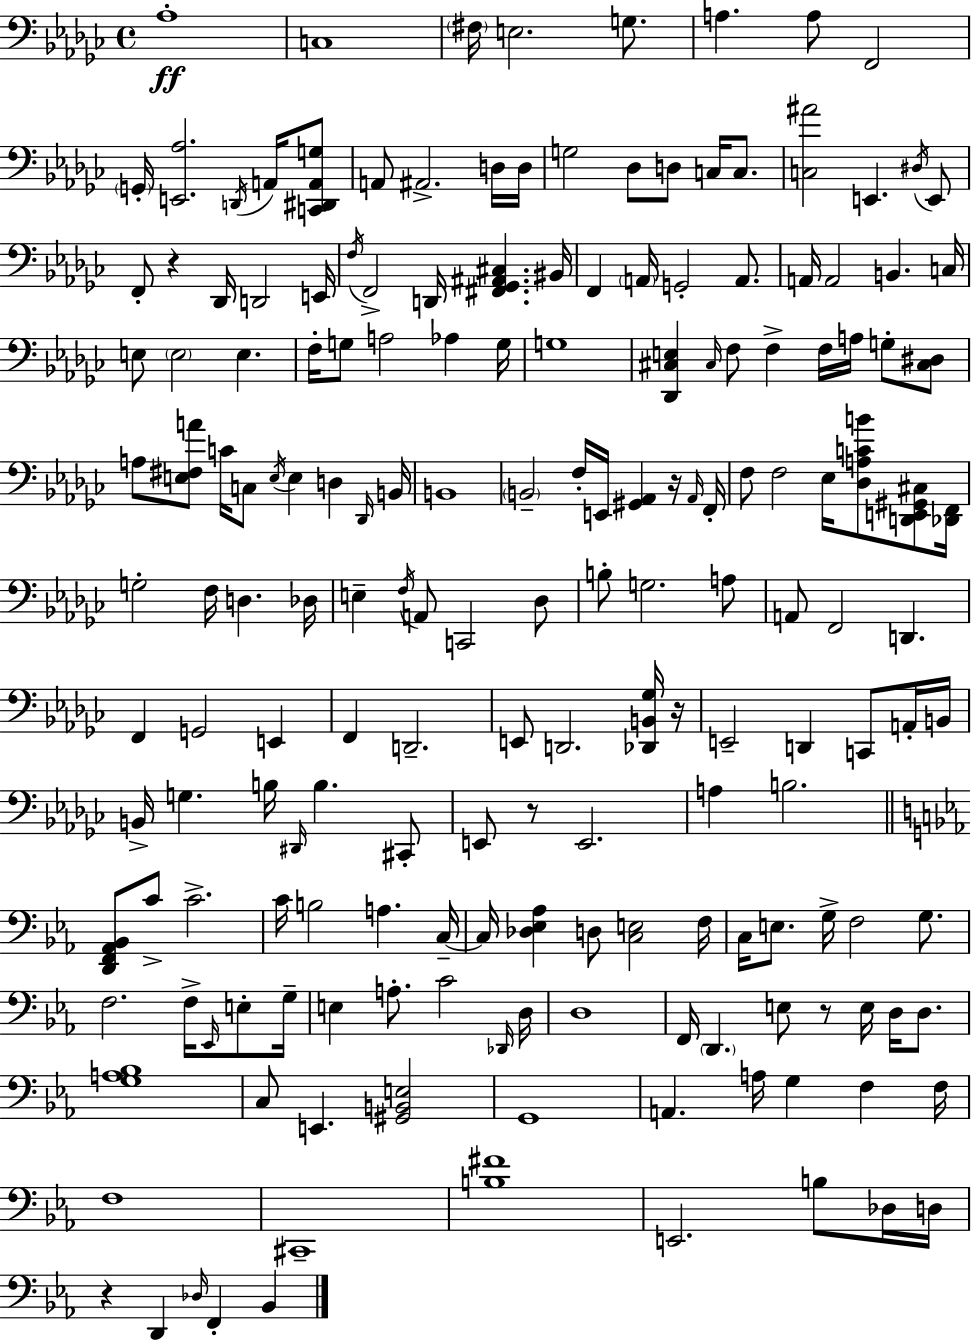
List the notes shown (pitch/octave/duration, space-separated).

Ab3/w C3/w F#3/s E3/h. G3/e. A3/q. A3/e F2/h G2/s [E2,Ab3]/h. {D2/s} A2/s [C2,D#2,A2,G3]/e A2/e A#2/h. D3/s D3/s G3/h Db3/e D3/e C3/s C3/e. [C3,A#4]/h E2/q. {D#3/s} E2/e F2/e R/q Db2/s D2/h E2/s {F3/s} F2/h D2/s [F#2,Gb2,A#2,C#3]/q. B#2/s F2/q A2/s G2/h A2/e. A2/s A2/h B2/q. C3/s E3/e E3/h E3/q. F3/s G3/e A3/h Ab3/q G3/s G3/w [Db2,C#3,E3]/q {C#3/s} F3/e F3/q F3/s A3/s G3/e [C#3,D#3]/e A3/e [E3,F#3,A4]/e C4/s C3/e {E3/s} E3/q D3/q {Db2/s} B2/s B2/w B2/h F3/s E2/s [G#2,Ab2]/q R/s {Ab2/s} F2/s F3/e F3/h Eb3/s [Db3,A3,C4,B4]/e [D2,E2,G#2,C#3]/e [Db2,F2]/s G3/h F3/s D3/q. Db3/s E3/q {F3/s} A2/e C2/h Db3/e B3/e G3/h. A3/e A2/e F2/h D2/q. F2/q G2/h E2/q F2/q D2/h. E2/e D2/h. [Db2,B2,Gb3]/s R/s E2/h D2/q C2/e A2/s B2/s B2/s G3/q. B3/s {D#2/s} B3/q. C#2/e E2/e R/e E2/h. A3/q B3/h. [D2,F2,Ab2,Bb2]/e C4/e C4/h. C4/s B3/h A3/q. C3/s C3/s [Db3,Eb3,Ab3]/q D3/e [C3,E3]/h F3/s C3/s E3/e. G3/s F3/h G3/e. F3/h. F3/s {Eb2/s} E3/e G3/s E3/q A3/e. C4/h {Db2/s} D3/s D3/w F2/s D2/q. E3/e R/e E3/s D3/s D3/e. [G3,A3,Bb3]/w C3/e E2/q. [G#2,B2,E3]/h G2/w A2/q. A3/s G3/q F3/q F3/s F3/w C#2/w [B3,F#4]/w E2/h. B3/e Db3/s D3/s R/q D2/q {Db3/s} F2/q Bb2/q